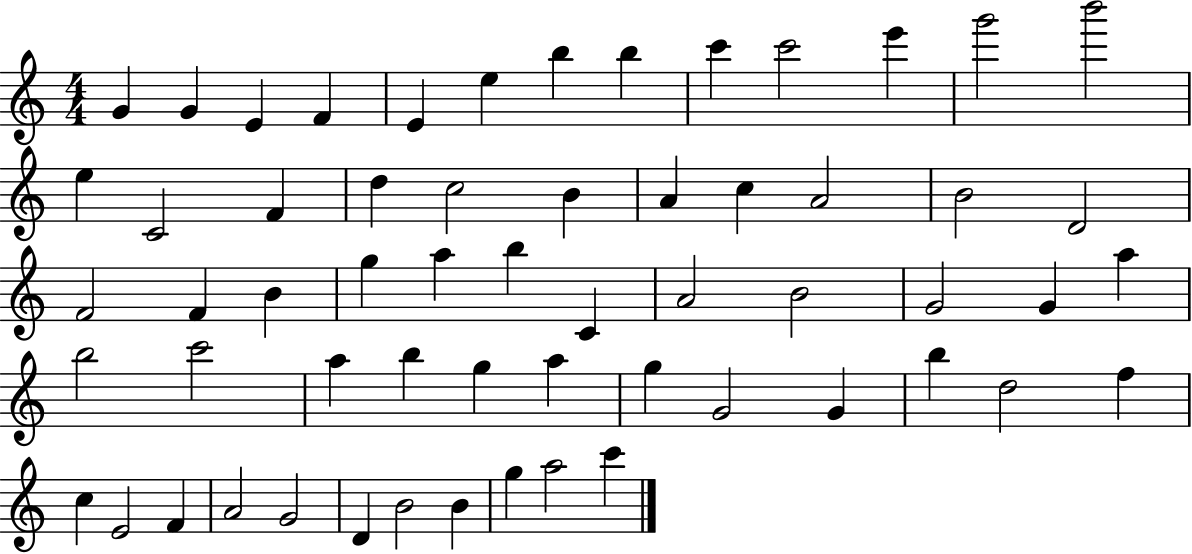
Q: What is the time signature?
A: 4/4